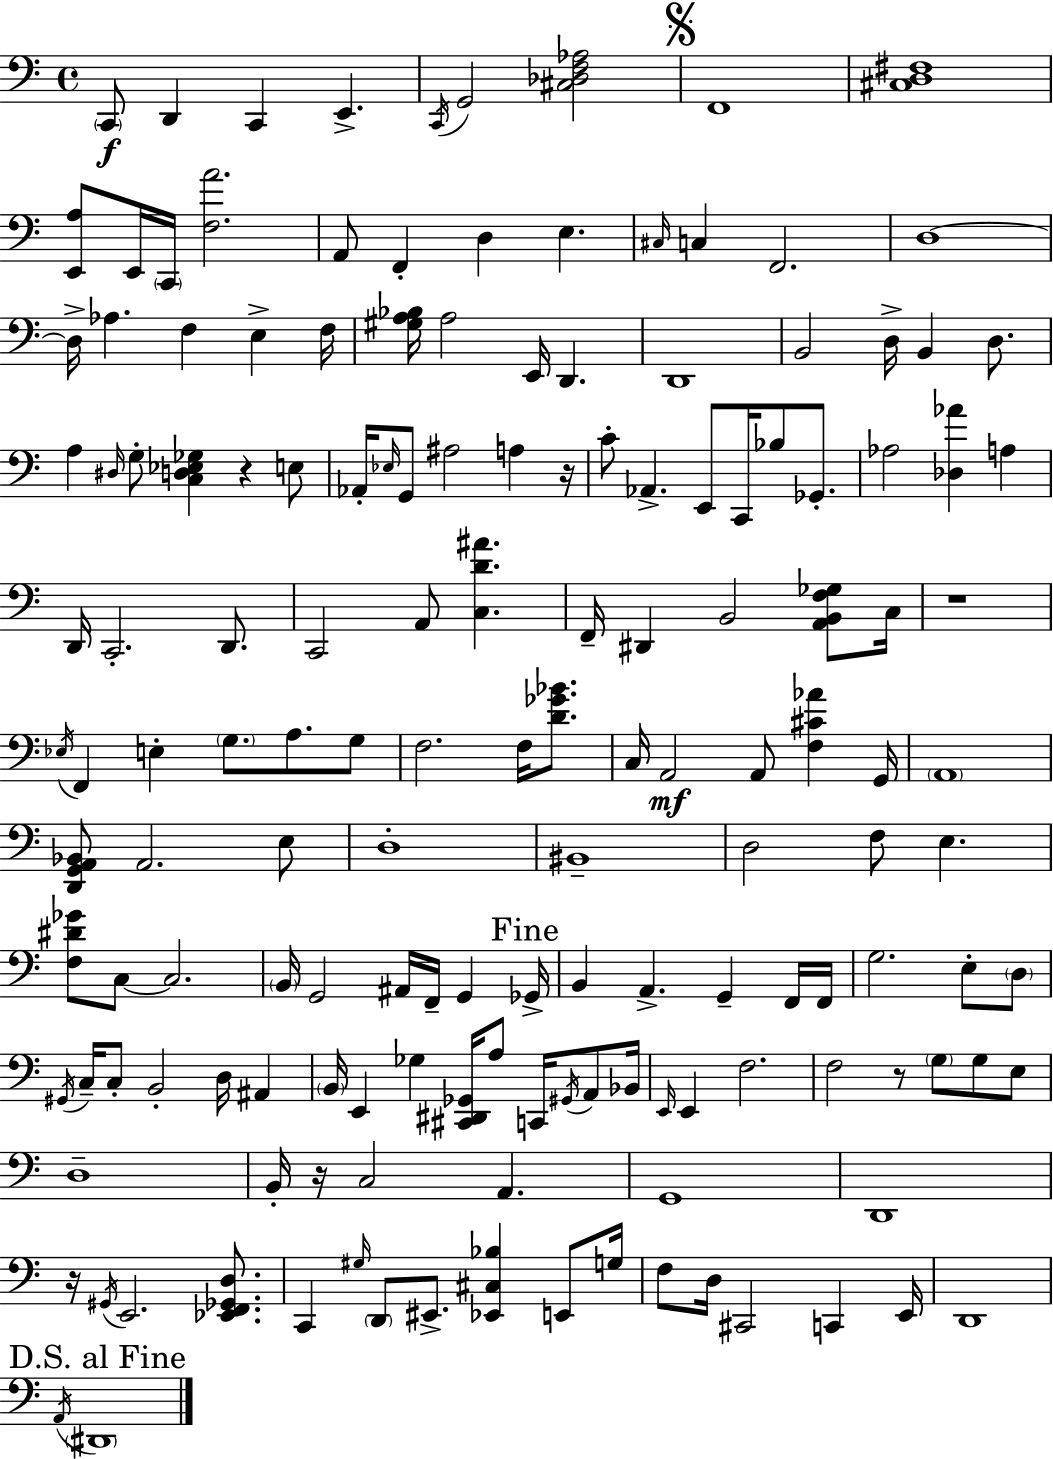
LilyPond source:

{
  \clef bass
  \time 4/4
  \defaultTimeSignature
  \key a \minor
  \parenthesize c,8\f d,4 c,4 e,4.-> | \acciaccatura { c,16 } g,2 <cis des f aes>2 | \mark \markup { \musicglyph "scripts.segno" } f,1 | <cis d fis>1 | \break <e, a>8 e,16 \parenthesize c,16 <f a'>2. | a,8 f,4-. d4 e4. | \grace { cis16 } c4 f,2. | d1~ | \break d16-> aes4. f4 e4-> f16 | <gis a bes>16 a2 e,16 d,4. | d,1 | b,2 d16-> b,4 d8. | \break a4 \grace { dis16 } g8-. <c d ees ges>4 r4 e8 | aes,16-. \grace { ees16 } g,8 ais2 a4 r16 | c'8-. aes,4.-> e,8 c,16 bes8 ges,8.-. | aes2 <des aes'>4 a4 | \break d,16 c,2.-. d,8. | c,2 a,8 <c d' ais'>4. | f,16-- dis,4 b,2 <a, b, f ges>8 c16 | r1 | \break \acciaccatura { ees16 } f,4 e4-. \parenthesize g8. a8. g8 | f2. f16 <d' ges' bes'>8. | c16 a,2\mf a,8 <f cis' aes'>4 g,16 | \parenthesize a,1 | \break <d, g, a, bes,>8 a,2. e8 | d1-. | bis,1-- | d2 f8 e4. | \break <f dis' ges'>8 c8~ c2. | \parenthesize b,16 g,2 ais,16 f,16-- g,4 ges,16-> | \once \override Score.RehearsalMark.break-visibility = #begin-of-line-invisible \once \override Score.RehearsalMark.self-alignment-X = #RIGHT \mark "Fine" b,4 a,4.-> g,4-- f,16 f,16 | g2. e8-. \parenthesize d8 | \break \acciaccatura { gis,16 } c16-- c8-. b,2-. d16 ais,4 | \parenthesize b,16 e,4 ges4 <cis, dis, ges,>16 a8 c,16 \acciaccatura { gis,16 } a,8 bes,16 | \grace { e,16 } e,4 f2. | f2 r8 \parenthesize g8 g8 e8 | \break d1-- | b,16-. r16 c2 a,4. | g,1 | d,1 | \break r16 \acciaccatura { gis,16 } e,2. <ees, f, ges, d>8. | c,4 \grace { gis16 } \parenthesize d,8 eis,8.-> <ees, cis bes>4 e,8 g16 | f8 d16 cis,2 c,4 e,16 | d,1 | \break \acciaccatura { a,16 } \parenthesize dis,1 | \once \override Score.RehearsalMark.break-visibility = #begin-of-line-invisible \once \override Score.RehearsalMark.self-alignment-X = #RIGHT \mark "D.S. al Fine" \bar "|."
}